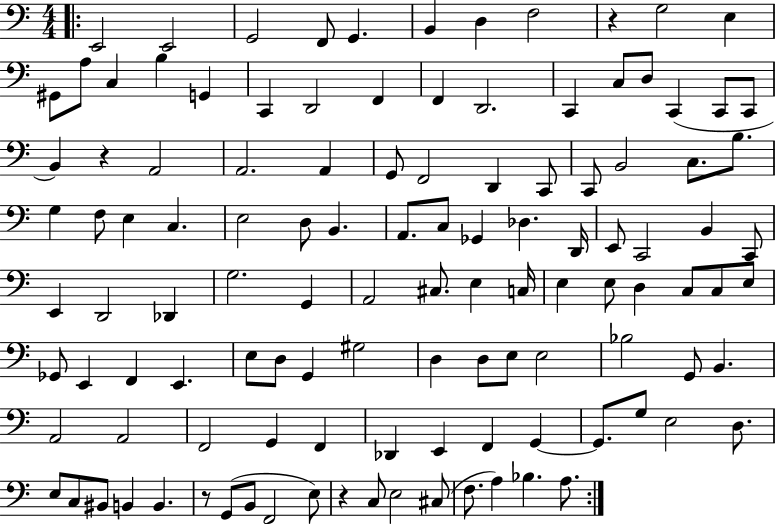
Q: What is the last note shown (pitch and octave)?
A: A3